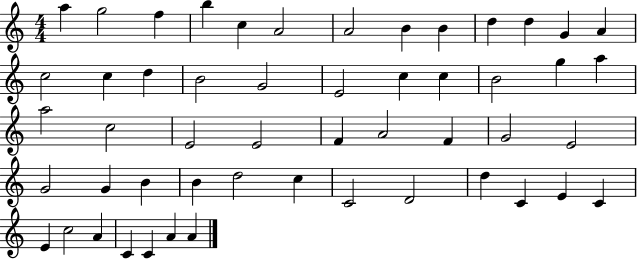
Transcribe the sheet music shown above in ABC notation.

X:1
T:
M:4/4
L:1/8
K:C
a2 g4 f2 | b2 c2 A4 | A4 B2 B2 | d2 d2 G2 A2 |
c4 c2 d2 | B4 G4 | E4 c2 c2 | B4 g2 a2 |
a4 c4 | E4 E4 | F2 A4 F2 | G4 E4 |
G4 G2 B2 | B2 d4 c2 | C4 D4 | d2 C2 E2 C2 |
E2 c4 A2 | C2 C2 A2 A2 |]